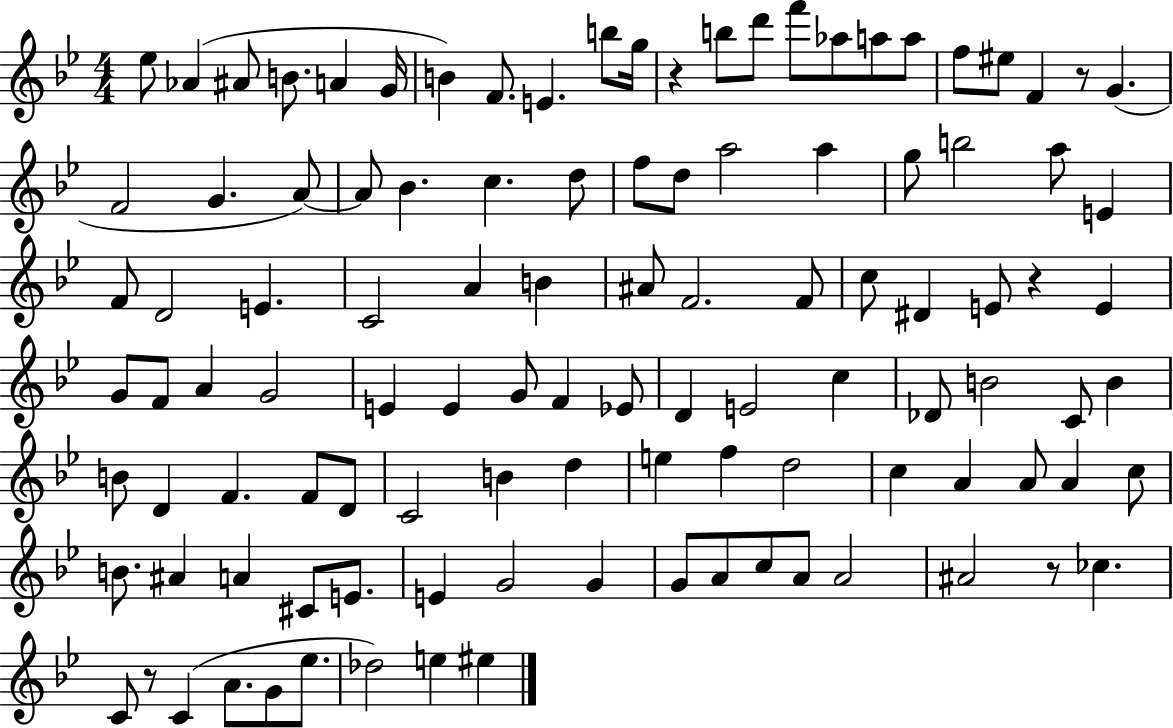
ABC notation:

X:1
T:
M:4/4
L:1/8
K:Bb
e (_A2 ^A =B3/2 =A2 G/2 | =B2) F3/2 =E3 =b g/2 | z2 =b d' f' _a =a =a | f ^e F2 z (G3 |
F4 G3 A-) | A B3 c3 d | f d a4 a2 | g =b4 a =E2 |
F D4 =E3 | C4 A2 =B2 | ^A F6 F | c ^D2 =E z2 =E2 |
G F A2 G4 | =E2 =E2 G F2 _E | D2 =E4 c2 | _D =B4 C =B2 |
=B D2 F3 F D | C4 =B2 d2 | =e2 f2 d4 | c2 A2 A A2 c |
=B3/2 ^A2 =A2 ^C =E3/2 | =E2 G4 G2 | G A c A A4 | ^A4 z _c3 |
C z (C2 A3/2 G e3/2 | _d4) =e2 ^e2 |]